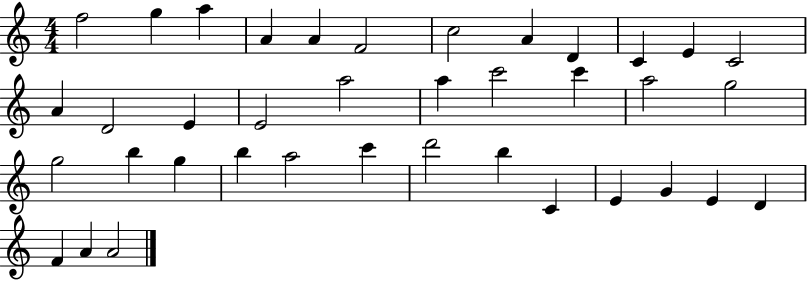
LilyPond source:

{
  \clef treble
  \numericTimeSignature
  \time 4/4
  \key c \major
  f''2 g''4 a''4 | a'4 a'4 f'2 | c''2 a'4 d'4 | c'4 e'4 c'2 | \break a'4 d'2 e'4 | e'2 a''2 | a''4 c'''2 c'''4 | a''2 g''2 | \break g''2 b''4 g''4 | b''4 a''2 c'''4 | d'''2 b''4 c'4 | e'4 g'4 e'4 d'4 | \break f'4 a'4 a'2 | \bar "|."
}